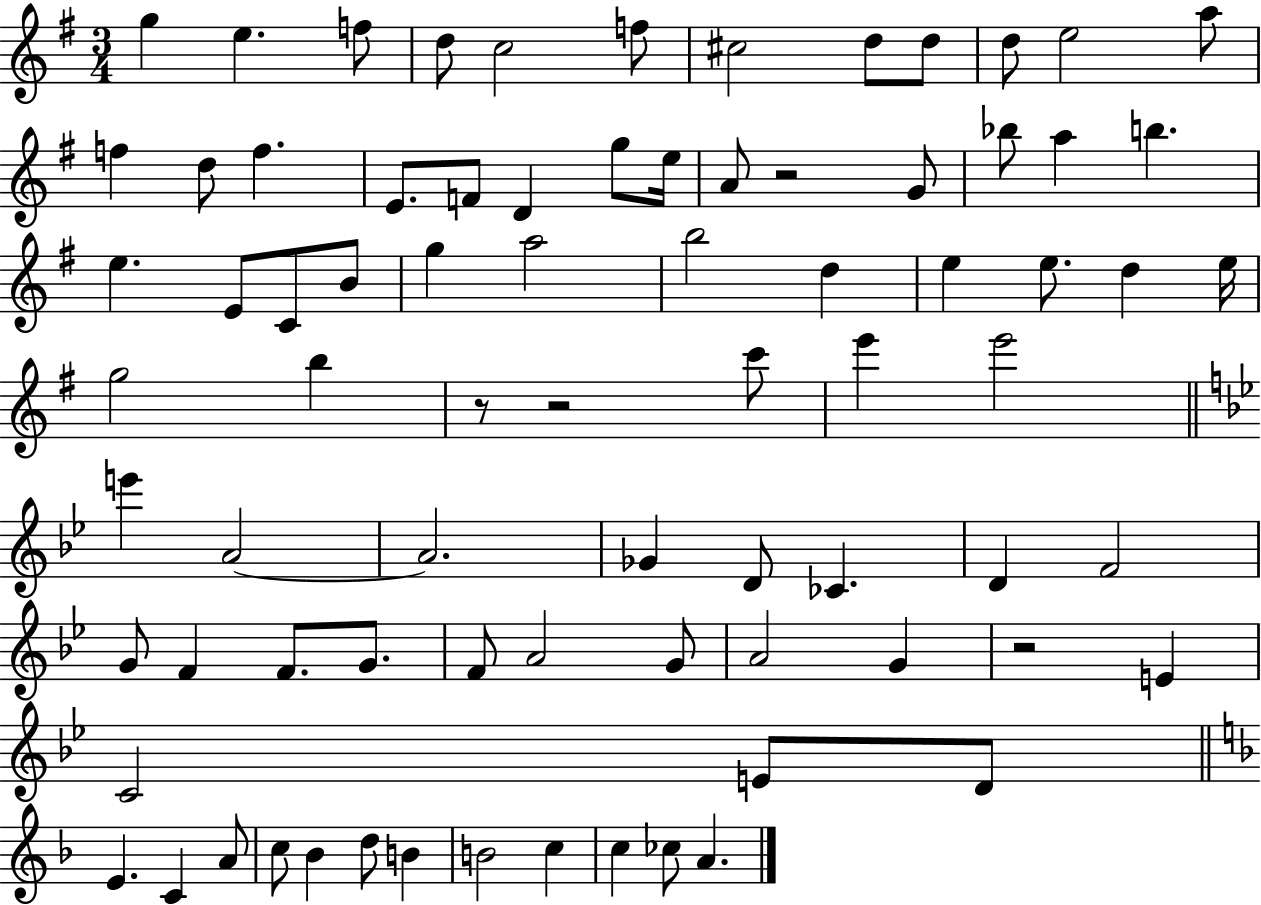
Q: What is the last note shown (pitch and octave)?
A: A4